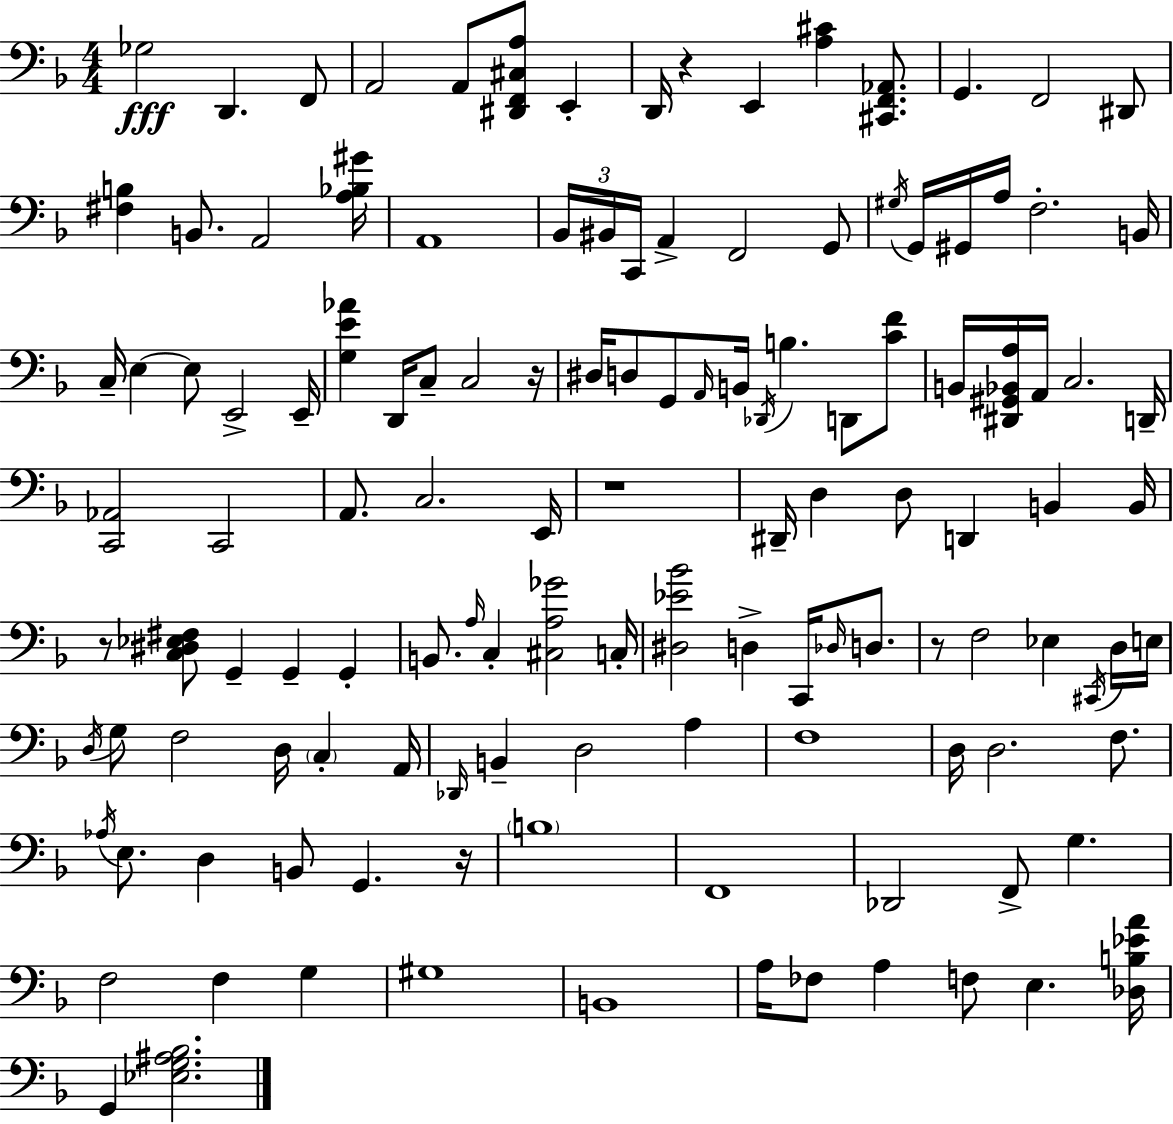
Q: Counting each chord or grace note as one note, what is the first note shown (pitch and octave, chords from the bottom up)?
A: Gb3